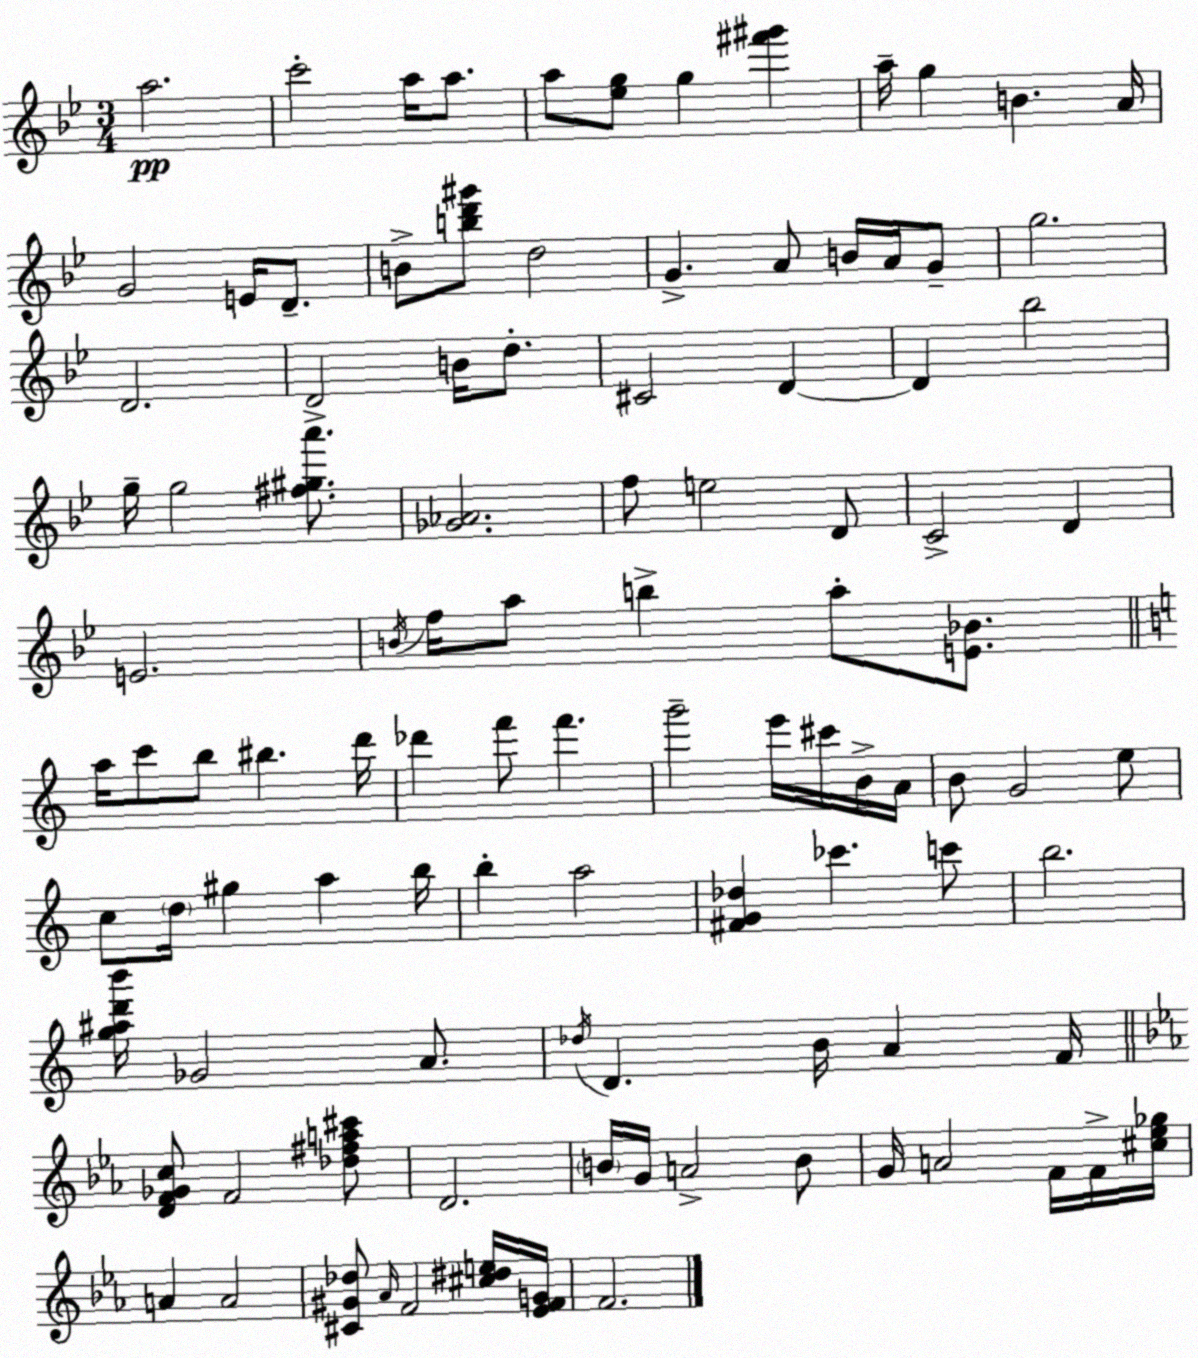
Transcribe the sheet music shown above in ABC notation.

X:1
T:
M:3/4
L:1/8
K:Bb
!pp!a6 | .c'4 a/2 a3/2 | a [eg] g2 [^f'^g']2 | !tenuto!a/2 g2 =B3 A/2 |
G4 =E/2 !tenuto!D3/2 | !accent!=B [=bd'^g'] d4 | !accent!G3 A =B/2 A/2 !tenuto!G | g6 |
D6 | !accent!D4 =B/2 .d3/2 | ^C4 D2- | D2 b4 |
!tenuto!g/2 g4 [^f^ga']3/2 | [_G_A]6 | f =e4 D | !accent!C4 D2 |
=E6 | {/=B/2} f/2 a !accent!=b2 .a [=E_B]3/2 ||
K:C
a/2 c' b ^b3 d'/2 | _d'2 f' f'3 | !tenuto!g'4 e'/2 ^c'/2 !accent!B/2 A/2 | B G4 e |
c d/2 ^g2 a2 b/2 | .b2 a4 | [^FG_d]2 _c'3 =c' | b6 |
[g^ad'b']/2 _G4 =A3/2 | {/_d/2} =D3 B/2 A2 F/2 ||
K:Eb
[DF_Gc] F4 [_d^f=a^c'] | D6 | =B/2 G/2 !accent!=A4 =B | G/2 =A4 F/2 !accent!F/2 [^ce_g]/2 |
=A2 =A4 | [^C^G_d] {A/2} F4 [^c^d=e]/2 [_EF=G]/2 | F6 |]